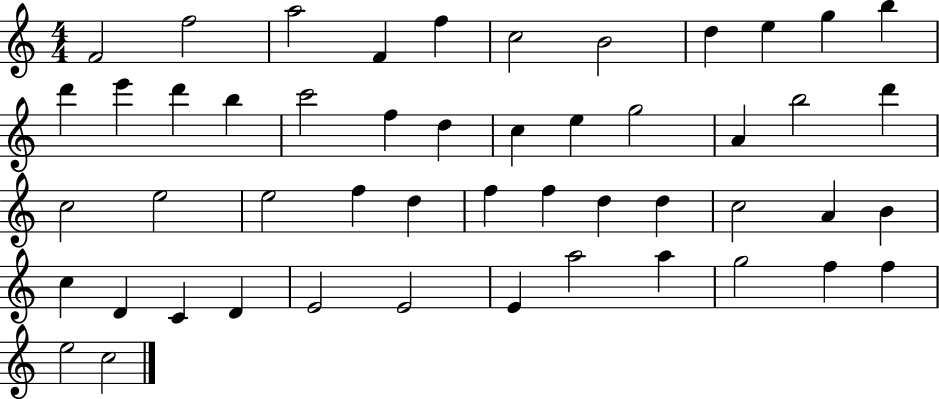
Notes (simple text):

F4/h F5/h A5/h F4/q F5/q C5/h B4/h D5/q E5/q G5/q B5/q D6/q E6/q D6/q B5/q C6/h F5/q D5/q C5/q E5/q G5/h A4/q B5/h D6/q C5/h E5/h E5/h F5/q D5/q F5/q F5/q D5/q D5/q C5/h A4/q B4/q C5/q D4/q C4/q D4/q E4/h E4/h E4/q A5/h A5/q G5/h F5/q F5/q E5/h C5/h